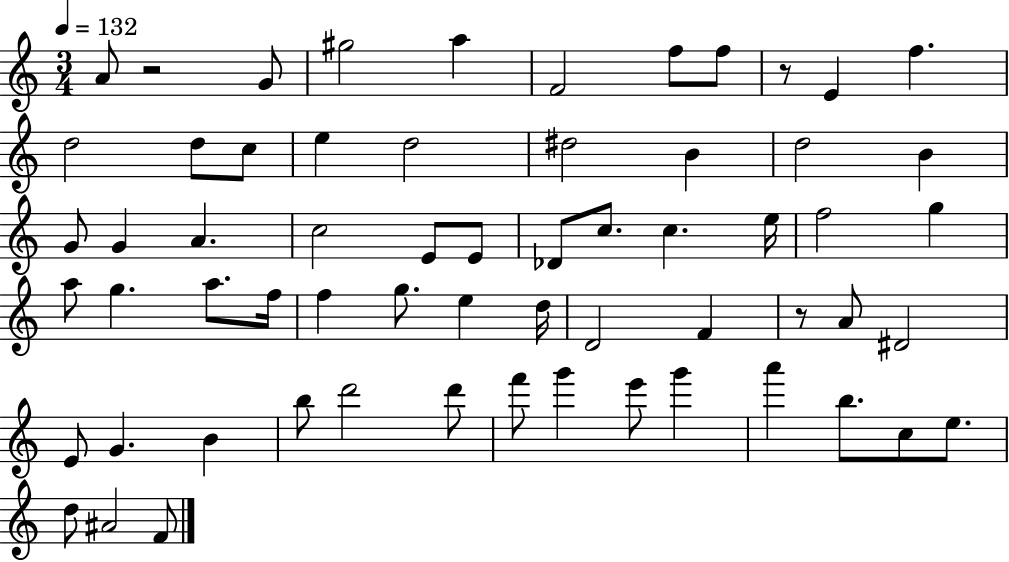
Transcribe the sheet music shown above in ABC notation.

X:1
T:
M:3/4
L:1/8
Q:1/4=132
K:C
A z4 G | ^g4 a2 | F4 f f | z E2 f3 |
d4 d c | e2 d4 | ^d4 B2 | d4 B2 |
G G2 A3 | c4 E E | _D c3/2 c3 e/2 | f4 g2 |
a g3 a3/2 f/2 | f2 g3/2 e2 d/2 | D4 F2 | z A ^D4 |
E G3 B2 | b d'4 d' | f' g'2 e' g'2 | a'2 b3/2 c e3/2 |
d ^A4 F |]